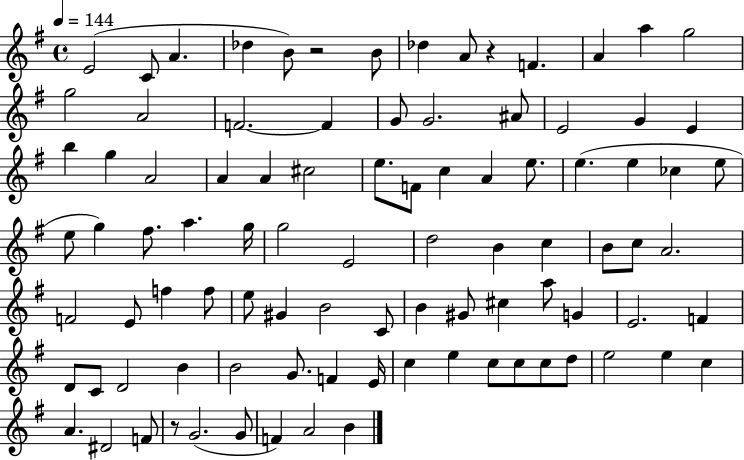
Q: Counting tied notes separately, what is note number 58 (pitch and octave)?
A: C4